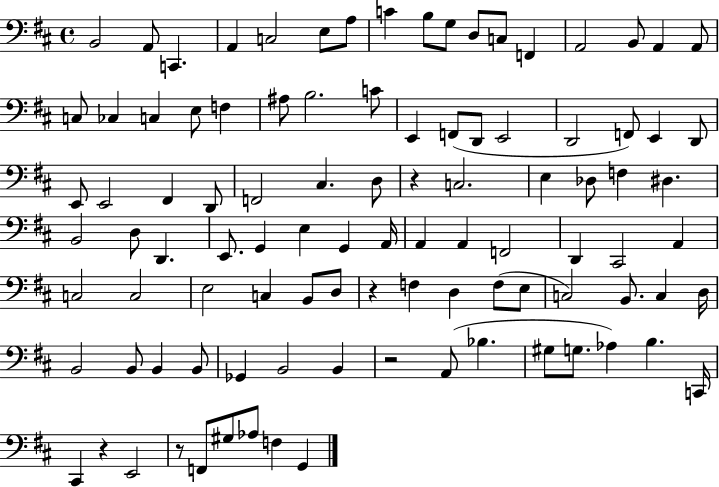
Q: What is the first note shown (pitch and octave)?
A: B2